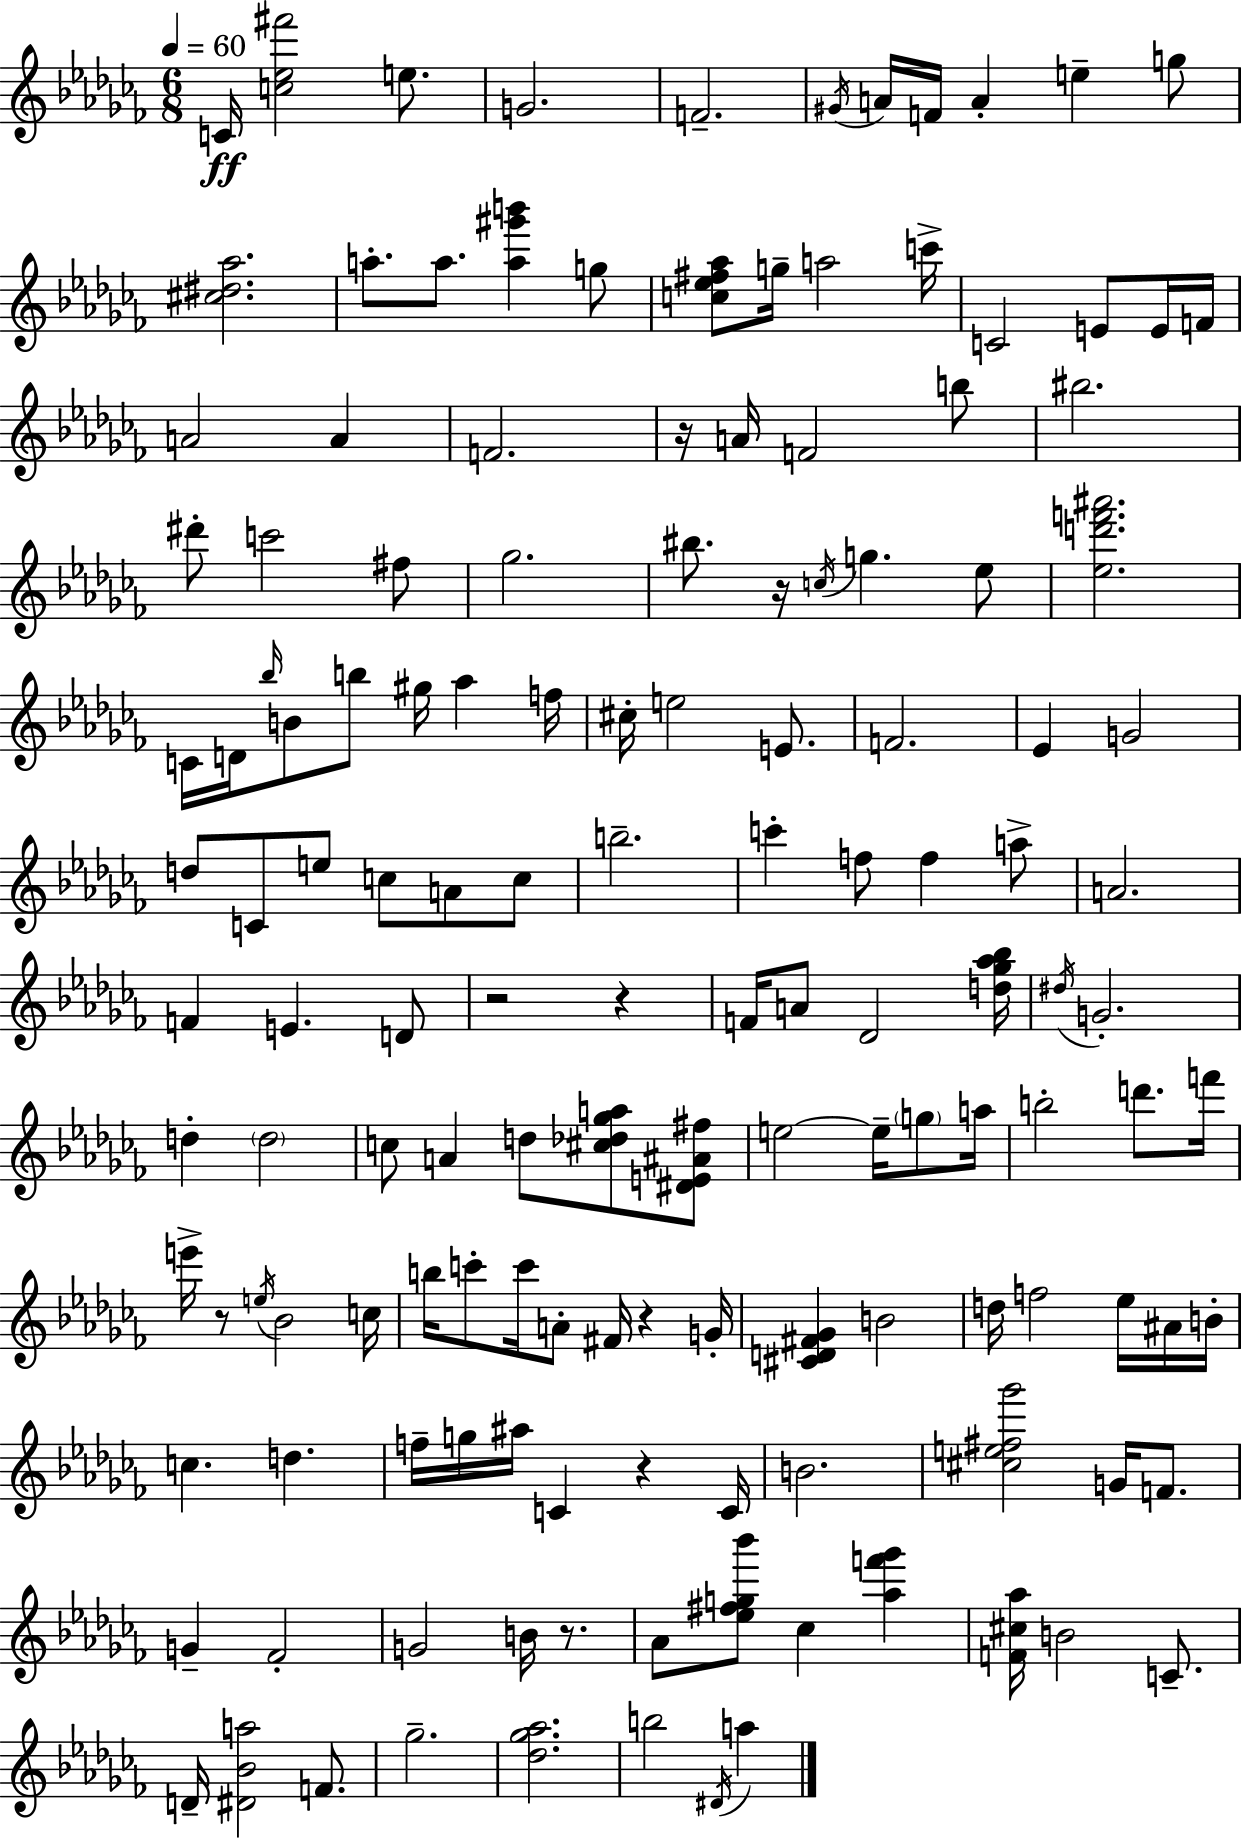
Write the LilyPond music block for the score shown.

{
  \clef treble
  \numericTimeSignature
  \time 6/8
  \key aes \minor
  \tempo 4 = 60
  c'16\ff <c'' ees'' fis'''>2 e''8. | g'2. | f'2.-- | \acciaccatura { gis'16 } a'16 f'16 a'4-. e''4-- g''8 | \break <cis'' dis'' aes''>2. | a''8.-. a''8. <a'' gis''' b'''>4 g''8 | <c'' ees'' fis'' aes''>8 g''16-- a''2 c'''16-> | c'2 e'8 e'16 f'16 | \break a'2 a'4 | f'2. | r16 a'16 f'2 b''8 | bis''2. | \break dis'''8-. c'''2 fis''8 | ges''2. | bis''8. r16 \acciaccatura { c''16 } g''4. ees''8 | <ees'' d''' f''' ais'''>2. | \break c'16 d'16 \grace { bes''16 } b'8 b''8 gis''16 aes''4 f''16 | cis''16-. e''2 e'8. | f'2. | ees'4 g'2 | \break d''8 c'8 e''8 c''8 a'8 c''8 | b''2.-- | c'''4-. f''8 f''4 a''8-> | a'2. | \break f'4 e'4. d'8 | r2 r4 | f'16 a'8 des'2 <d'' ges'' aes'' bes''>16 | \acciaccatura { dis''16 } g'2.-. | \break d''4-. \parenthesize d''2 | c''8 a'4 d''8 <cis'' des'' ges'' a''>8 <dis' e' ais' fis''>8 | e''2~ e''16-- \parenthesize g''8 a''16 | b''2-. d'''8. f'''16 | \break e'''16-> r8 \acciaccatura { e''16 } bes'2 c''16 | b''16 c'''8-. c'''16 a'8-. fis'16 r4 g'16-. | <cis' d' fis' ges'>4 b'2 | d''16 f''2 ees''16 ais'16 b'16-. | \break c''4. d''4. | f''16-- g''16 ais''16 c'4 r4 c'16 | b'2. | <cis'' e'' fis'' ges'''>2 g'16 f'8. | \break g'4-- fes'2-. | g'2 b'16 r8. | aes'8 <ees'' fis'' g'' bes'''>8 ces''4 <aes'' f''' ges'''>4 | <f' cis'' aes''>16 b'2 c'8.-- | \break d'16-- <dis' bes' a''>2 f'8. | ges''2.-- | <des'' ges'' aes''>2. | b''2 \acciaccatura { dis'16 } a''4 | \break \bar "|."
}